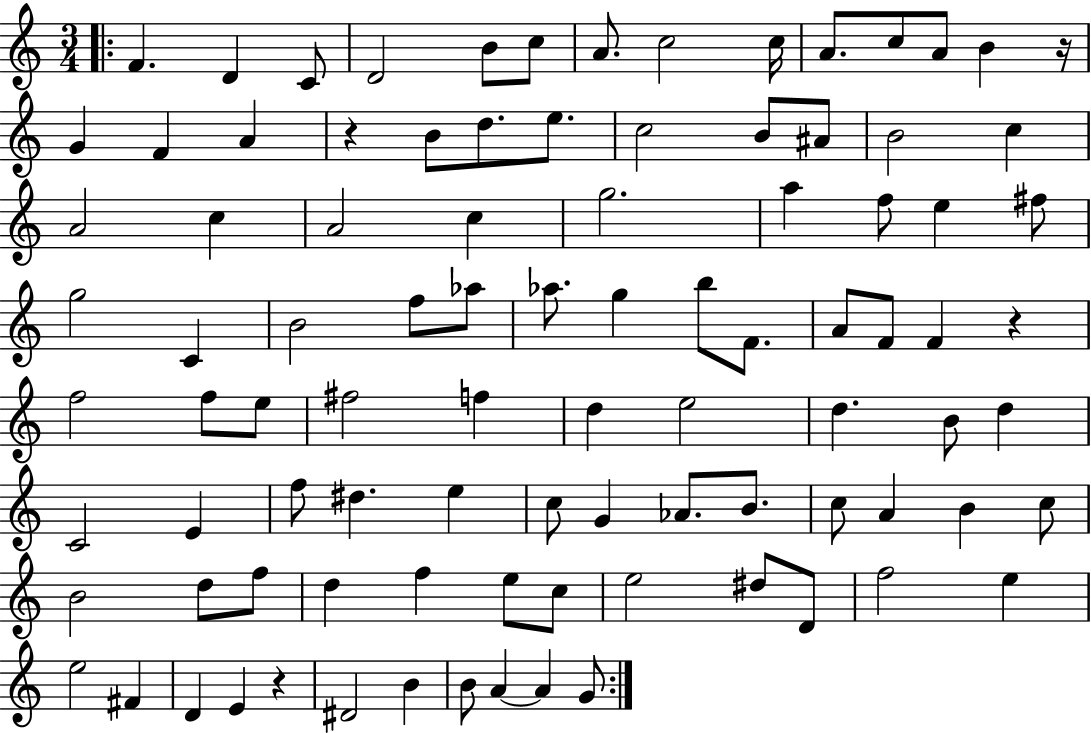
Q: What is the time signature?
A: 3/4